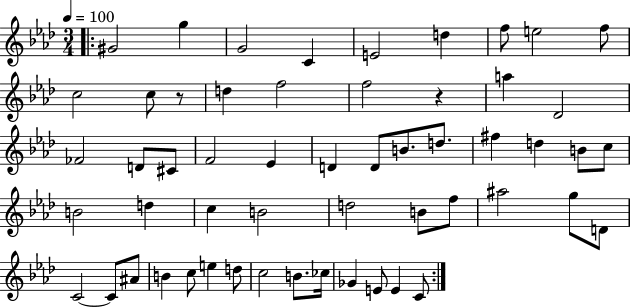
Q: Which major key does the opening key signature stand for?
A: Ab major